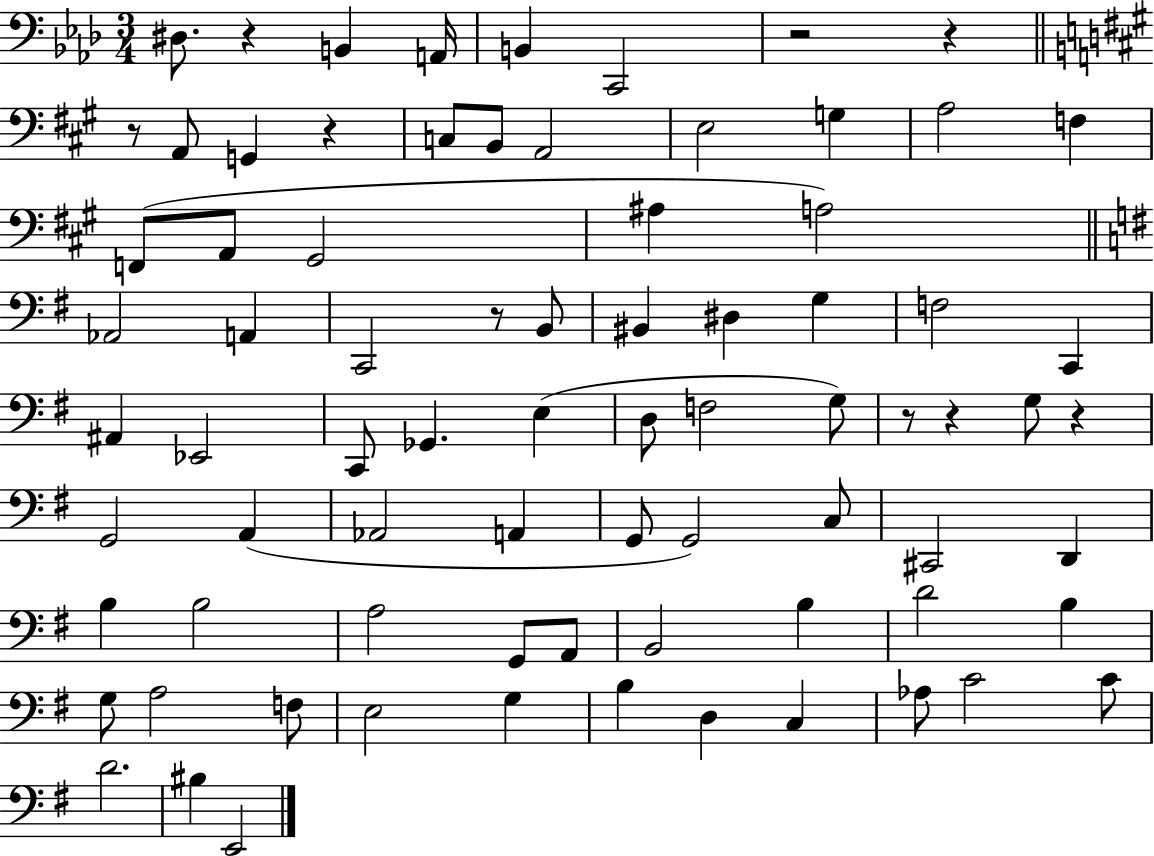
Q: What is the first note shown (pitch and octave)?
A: D#3